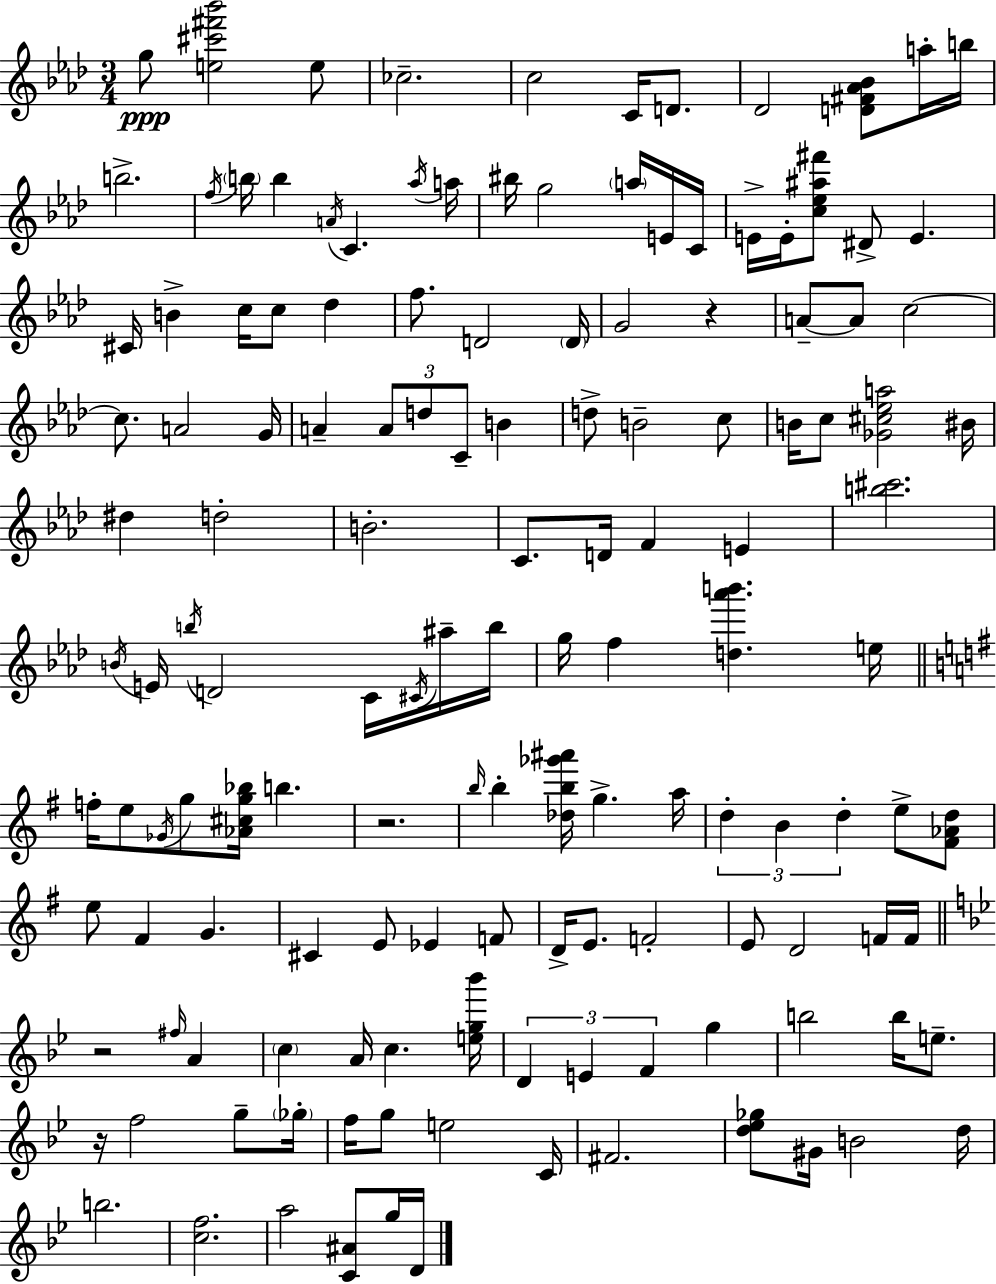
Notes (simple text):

G5/e [E5,C#6,F#6,Bb6]/h E5/e Cb5/h. C5/h C4/s D4/e. Db4/h [D4,F#4,Ab4,Bb4]/e A5/s B5/s B5/h. {F5/s} B5/s B5/q {A4/s} C4/q. {Ab5/s} A5/s B#5/s G5/h A5/s E4/s C4/s E4/s E4/s [C5,Eb5,A#5,F#6]/e D#4/e E4/q. C#4/s B4/q C5/s C5/e Db5/q F5/e. D4/h D4/s G4/h R/q A4/e A4/e C5/h C5/e. A4/h G4/s A4/q 3(A4/e D5/e C4/e) B4/q D5/e B4/h C5/e B4/s C5/e [Gb4,C#5,Eb5,A5]/h B#4/s D#5/q D5/h B4/h. C4/e. D4/s F4/q E4/q [B5,C#6]/h. {B4/s} E4/s {B5/s} D4/h C4/s {C#4/s} A#5/s B5/s G5/s F5/q [D5,Ab6,B6]/q. E5/s F5/s E5/e {Gb4/s} G5/e [Ab4,C#5,G5,Bb5]/s B5/q. R/h. {B5/s} B5/q [Db5,B5,Gb6,A#6]/s G5/q. A5/s 3(D5/q B4/q D5/q) E5/e [F#4,Ab4,D5]/e E5/e F#4/q G4/q. C#4/q E4/e Eb4/q F4/e D4/s E4/e. F4/h E4/e D4/h F4/s F4/s R/h {F#5/s} A4/q C5/q A4/s C5/q. [E5,G5,Bb6]/s 3(D4/q E4/q F4/q) G5/q B5/h B5/s E5/e. R/s F5/h G5/e Gb5/s F5/s G5/e E5/h C4/s F#4/h. [D5,Eb5,Gb5]/e G#4/s B4/h D5/s B5/h. [C5,F5]/h. A5/h [C4,A#4]/e G5/s D4/s